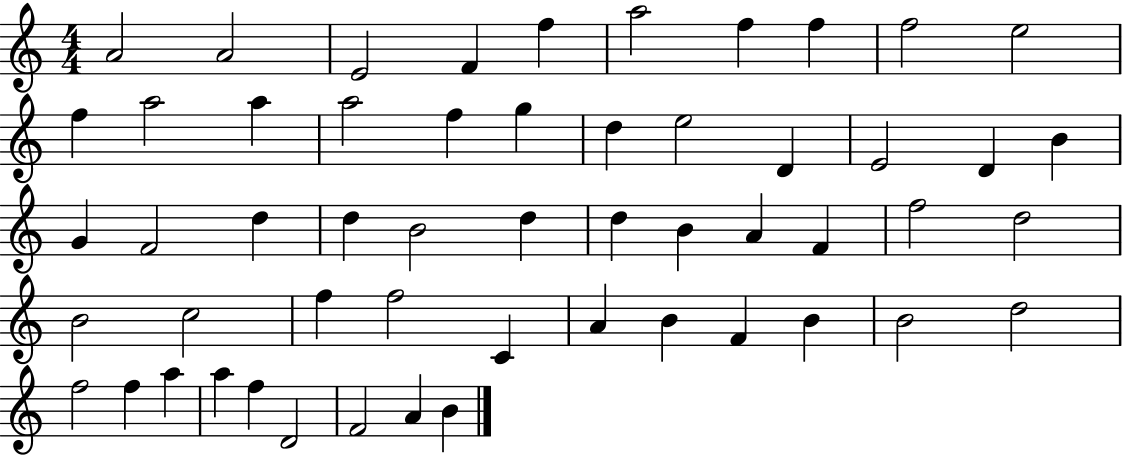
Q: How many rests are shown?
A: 0